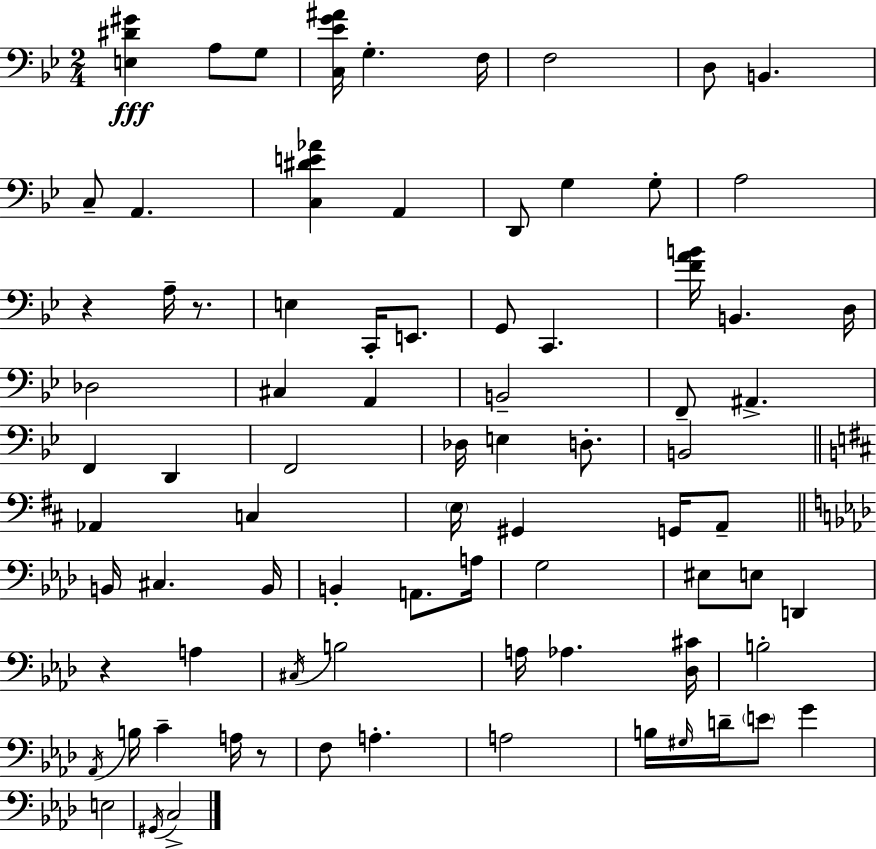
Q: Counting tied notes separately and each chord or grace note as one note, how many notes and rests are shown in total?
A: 81